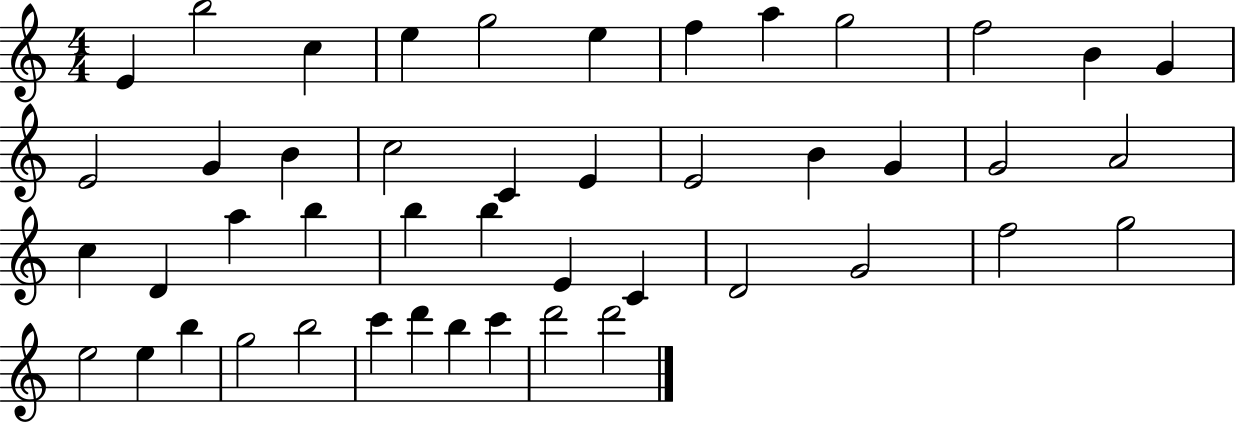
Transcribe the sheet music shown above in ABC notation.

X:1
T:
M:4/4
L:1/8
K:C
E2 b4 c2 | e2 g4 e2 | f2 a2 g4 | f4 B2 G2 |
E4 G2 B2 | c4 C2 E2 | E4 B2 G2 | G4 A4 |
c2 D2 a2 b2 | b2 b2 E2 C2 | D4 G4 | f4 g4 |
e4 e2 b2 | g4 b4 | c'2 d'2 b2 c'2 | d'4 d'4 |]